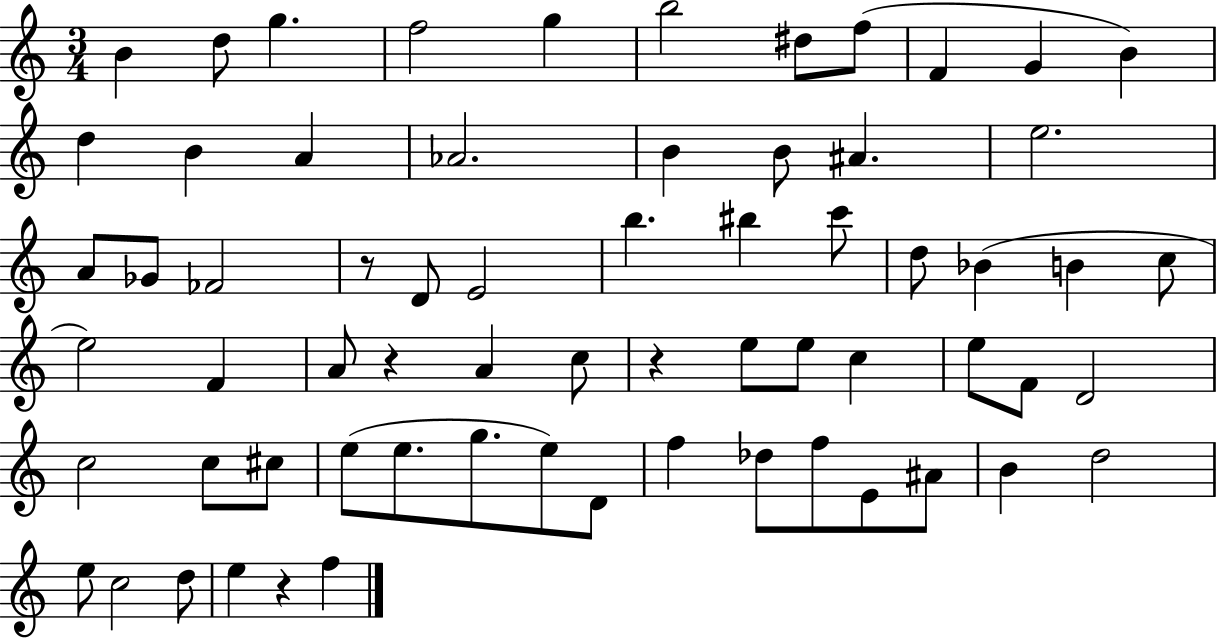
B4/q D5/e G5/q. F5/h G5/q B5/h D#5/e F5/e F4/q G4/q B4/q D5/q B4/q A4/q Ab4/h. B4/q B4/e A#4/q. E5/h. A4/e Gb4/e Fb4/h R/e D4/e E4/h B5/q. B#5/q C6/e D5/e Bb4/q B4/q C5/e E5/h F4/q A4/e R/q A4/q C5/e R/q E5/e E5/e C5/q E5/e F4/e D4/h C5/h C5/e C#5/e E5/e E5/e. G5/e. E5/e D4/e F5/q Db5/e F5/e E4/e A#4/e B4/q D5/h E5/e C5/h D5/e E5/q R/q F5/q